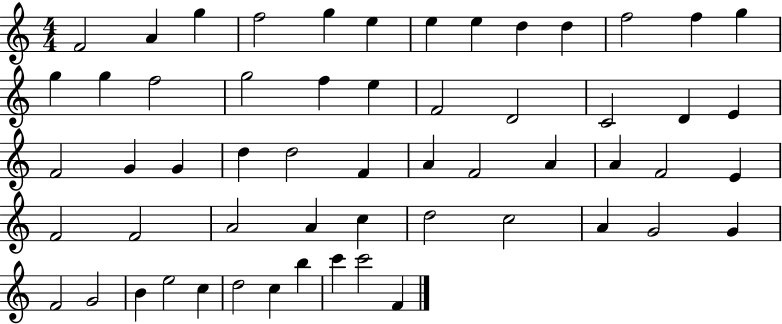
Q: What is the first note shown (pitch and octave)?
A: F4